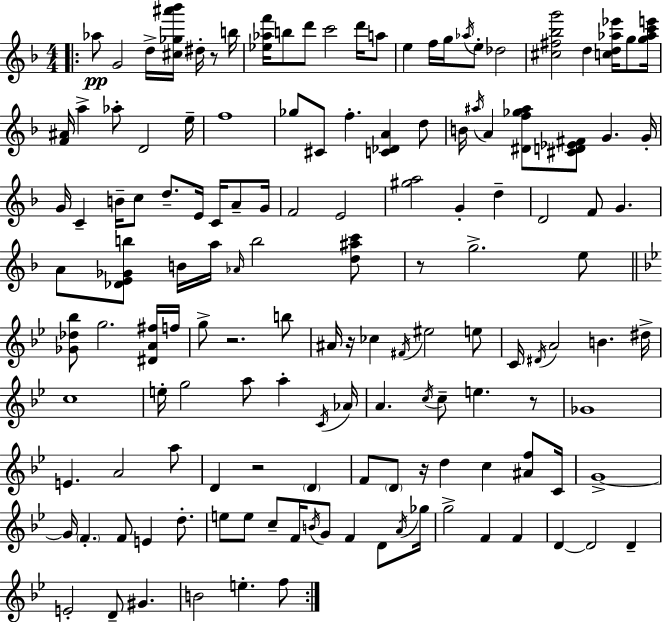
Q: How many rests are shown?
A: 7